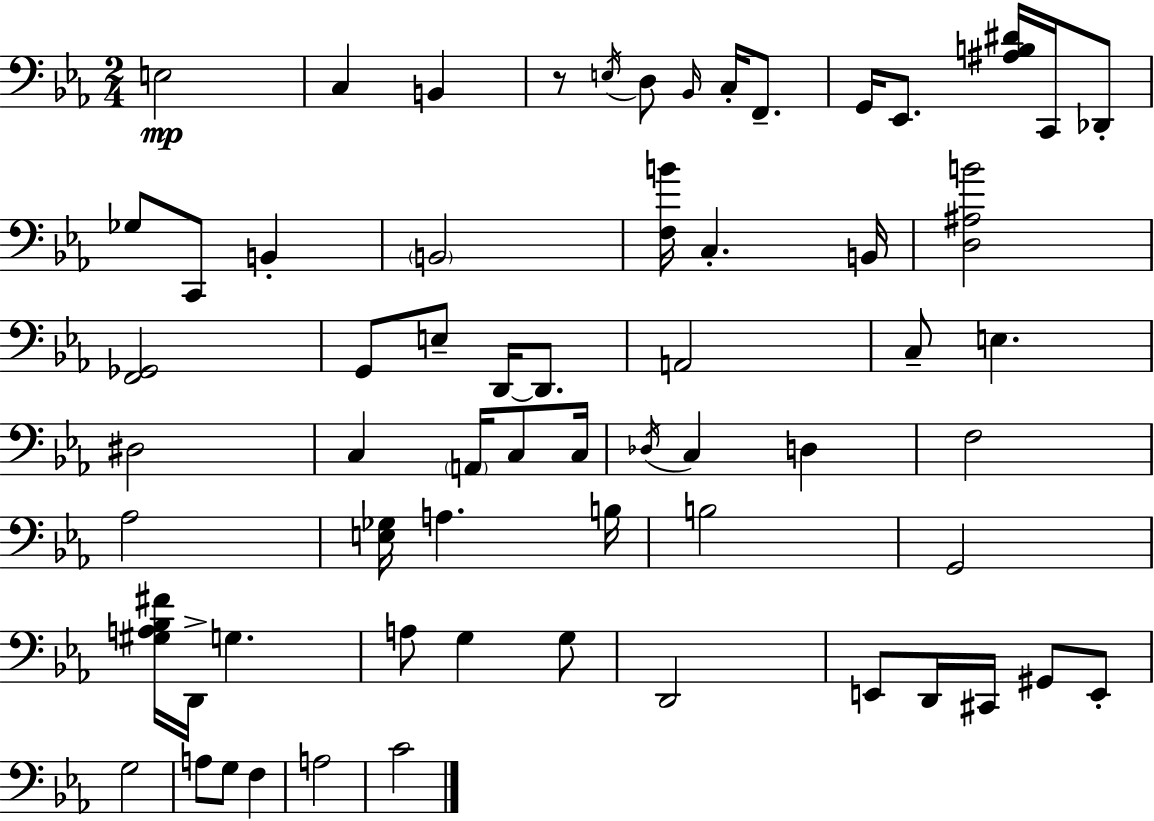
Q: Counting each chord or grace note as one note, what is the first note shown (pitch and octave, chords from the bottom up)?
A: E3